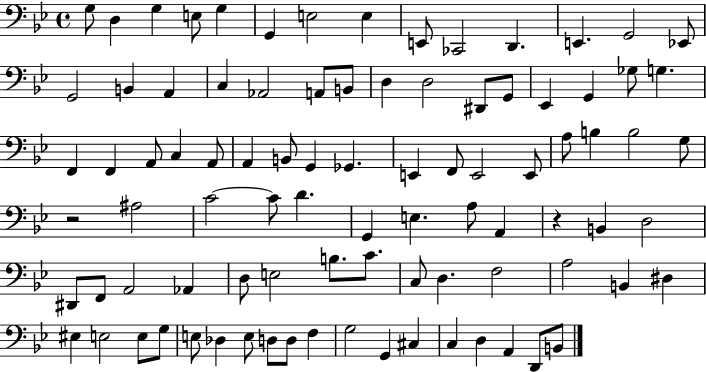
X:1
T:
M:C
L:1/8
K:Bb clef=bass
G, D,2 G,2 =E, G,2 | G,,2 =E,4 =E,2 | =E,, _C,,4 D,,3 | =E,,3 G,,4 _E,, |
G,,4 =B,,2 A,,2 | C,2 _A,,4 =A,, =B,, | D,2 D,4 ^D,, G,, | E,,2 G,,2 _G, =G,3 |
F,,2 F,,2 A,, C,2 A,, | A,,2 =B,, G,,2 _G,,3 | =E,,2 F,, =E,,4 =E,, | A, =B,2 =B,4 G, |
z4 ^A,4 | C4- C D3 | G,,2 =E,3 A, A,,2 | z2 =B,,2 D,4 |
^D,, F,, A,,4 _A,,2 | D, =E,4 =B,3/2 C3/2 | C, D,3 F,4 | A,4 =B,,2 ^D,2 |
^E,2 =E,4 =E, G, | =E, _D,2 =E, =D, =D, F,2 | G,4 G,,2 ^C,2 | C,2 D,2 A,,2 D,, =B,, |]